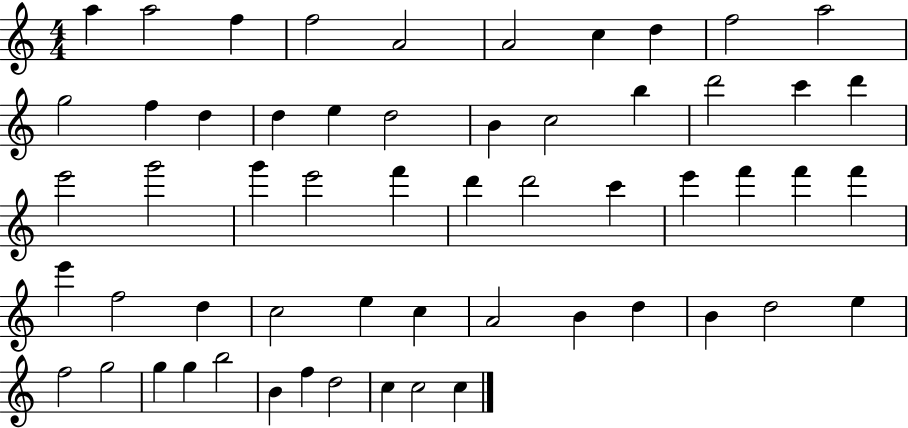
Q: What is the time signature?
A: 4/4